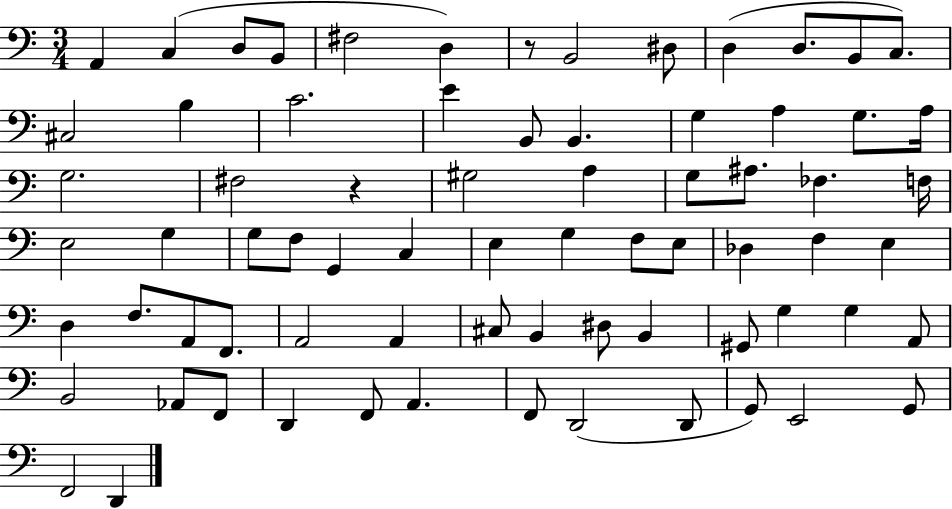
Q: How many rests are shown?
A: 2